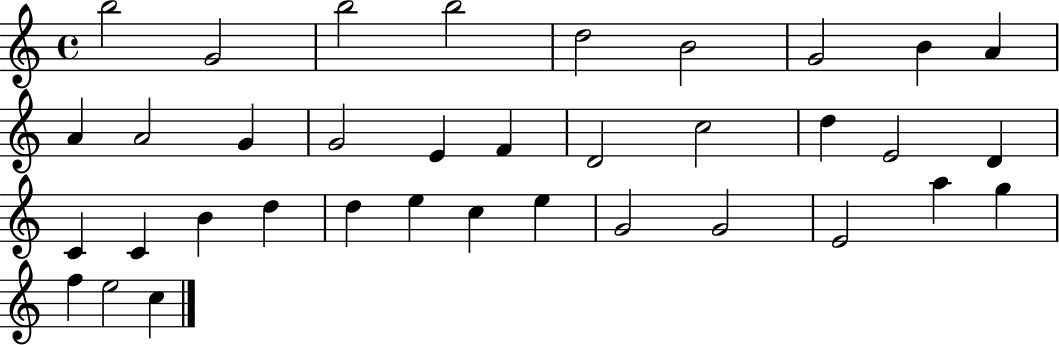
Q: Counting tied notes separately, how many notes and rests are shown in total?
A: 36